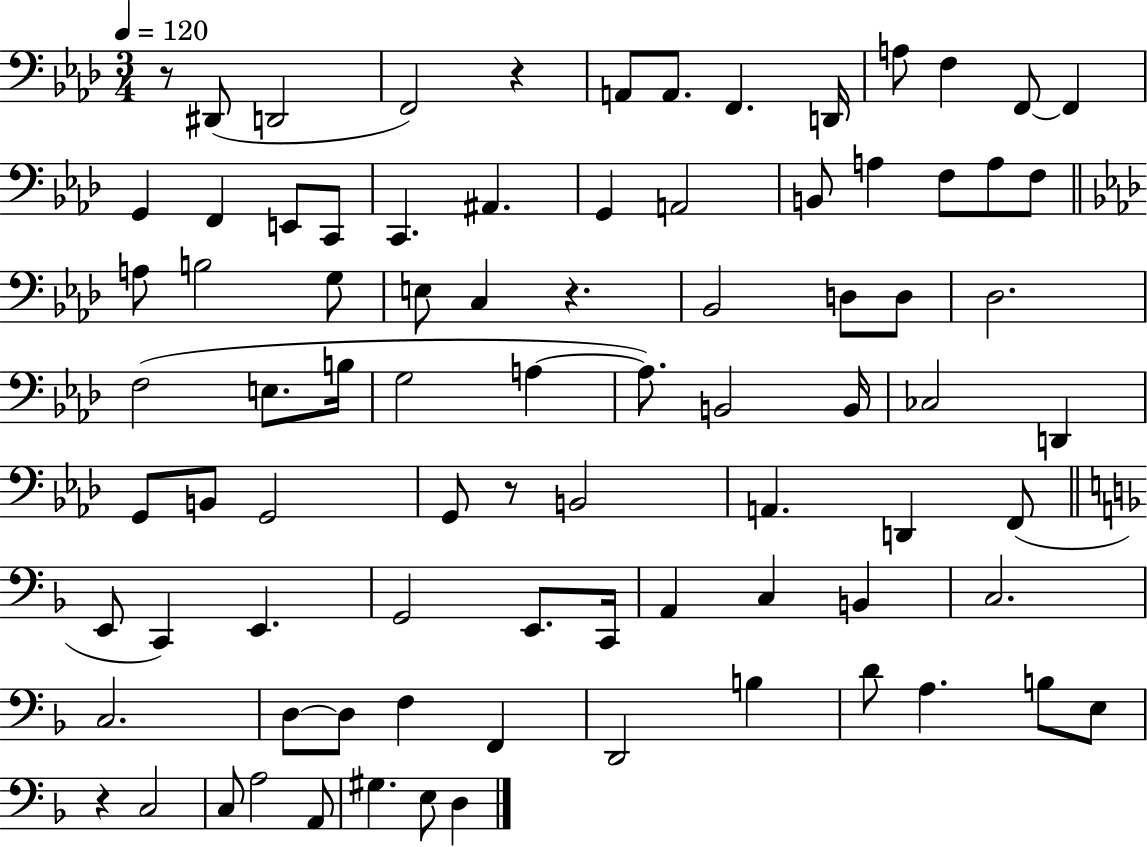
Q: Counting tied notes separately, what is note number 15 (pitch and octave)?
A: C2